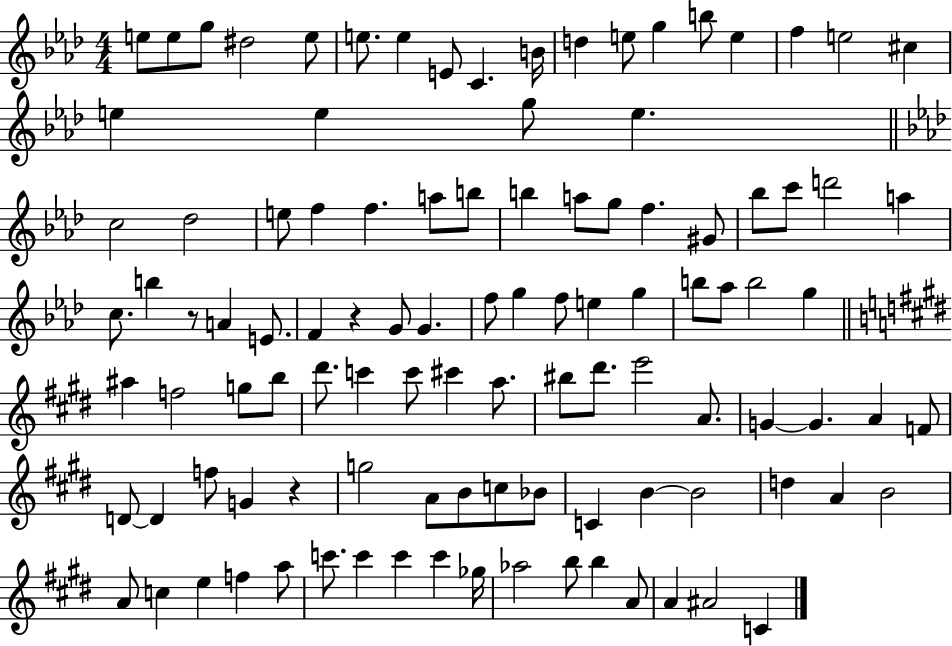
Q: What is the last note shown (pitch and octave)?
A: C4